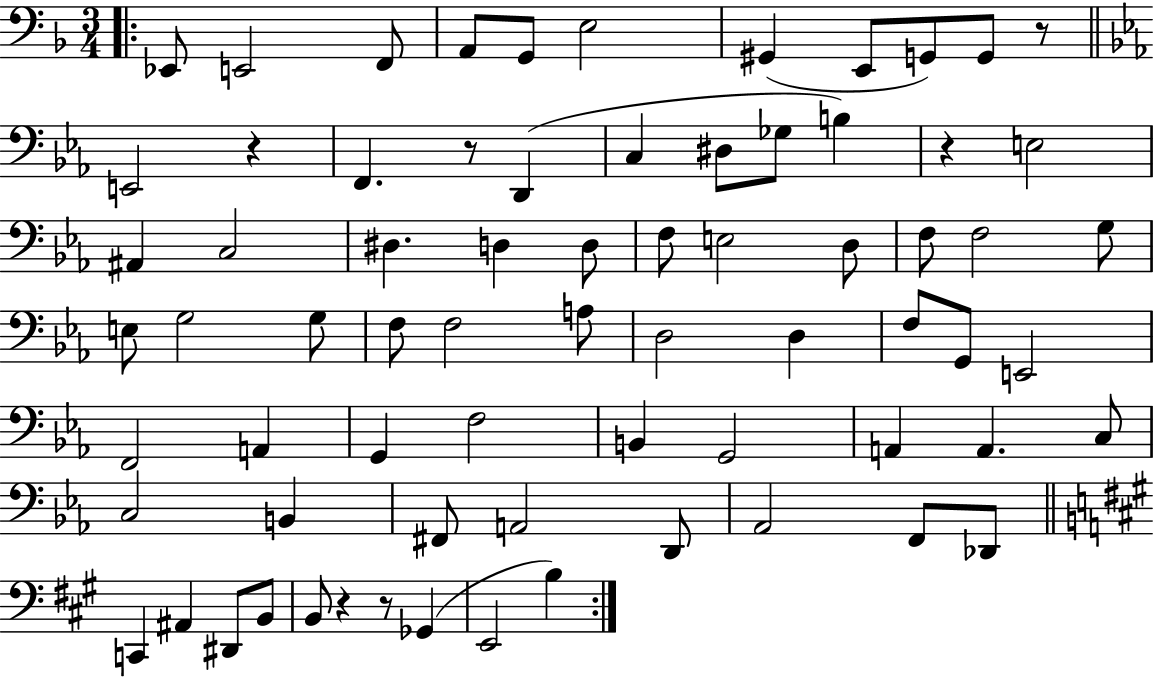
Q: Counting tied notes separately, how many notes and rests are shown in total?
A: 71